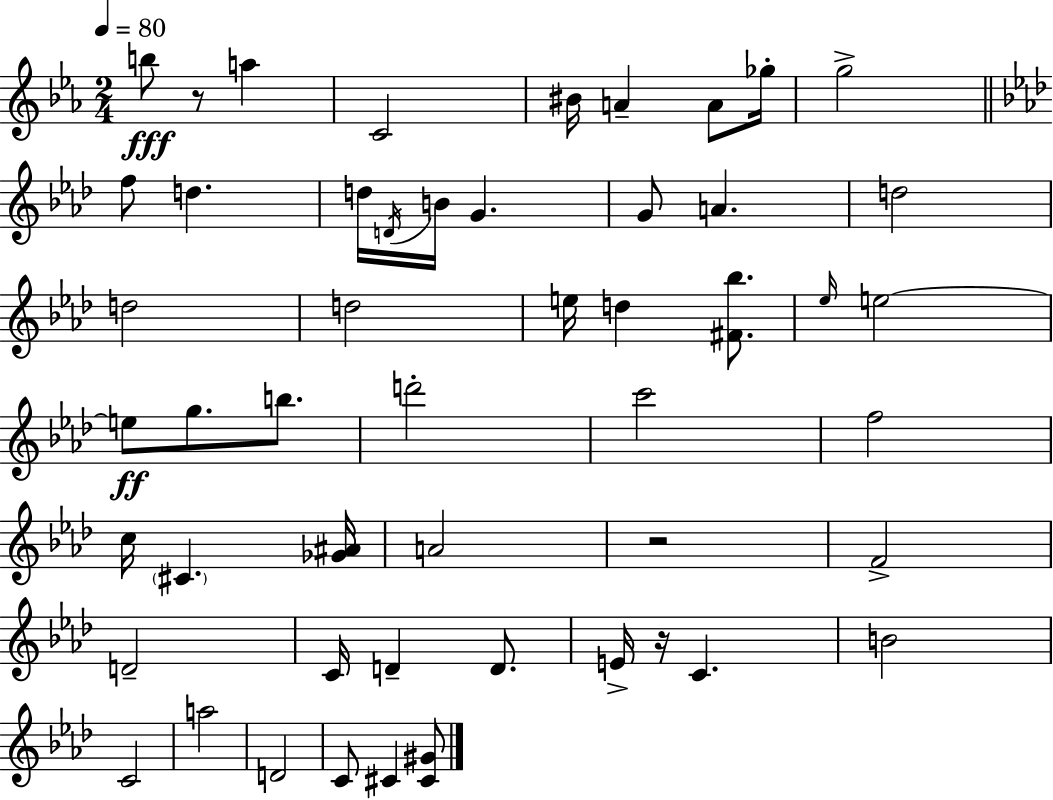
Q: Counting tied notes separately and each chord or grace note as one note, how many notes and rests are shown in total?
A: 51